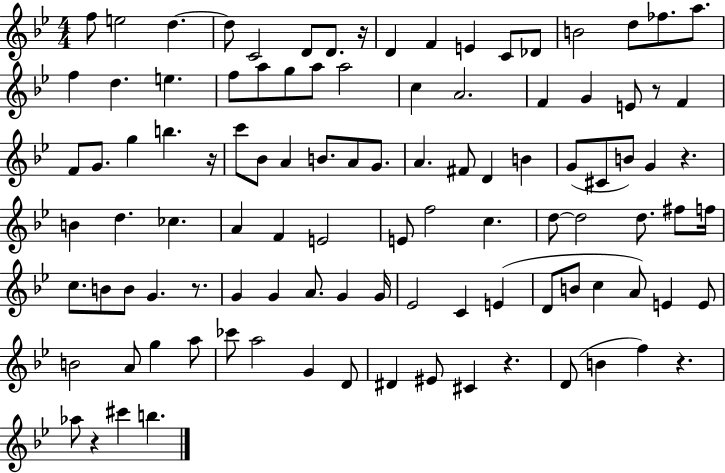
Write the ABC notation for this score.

X:1
T:
M:4/4
L:1/8
K:Bb
f =e4 d3- | d C4 D D3/2 z/2 | D2 F2 =E2 C _D | =B4 d _f3/2 a3/2 |
f2 d3 =e3 | f a g a a4 | c2 A6 | F2 G2 =E z F2 |
F G3/2 g2 =b3 z/2 | c' B A2 =B3/2 A G3/2 | A3 ^F D2 =B2 | (G ^C =B) G2 z3 |
=B2 d3 _c3 | A2 F2 =E4 | =E f4 c3 | d- d4 d3/2 ^f =f/2 |
c3/2 =B =B G3 z3/2 | G2 G2 A3/2 G2 G/2 | E4 C2 (=E2 | D =B c2 A) =E2 =E |
=B4 A g2 a | _c' a4 G2 D | ^D2 ^E ^C2 z3 | (D =B2 f2) z3 |
_a z2 ^c'2 =b3 |]